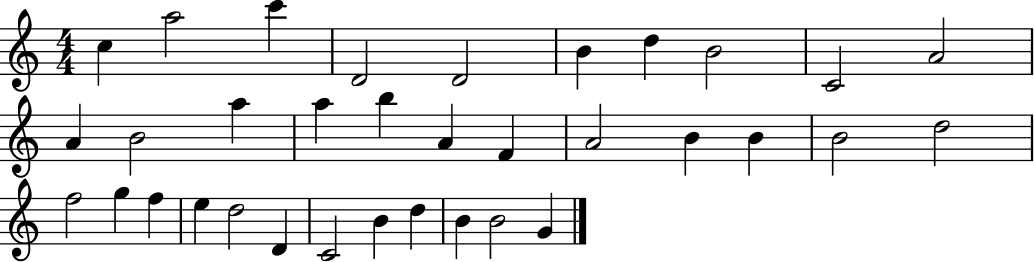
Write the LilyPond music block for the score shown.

{
  \clef treble
  \numericTimeSignature
  \time 4/4
  \key c \major
  c''4 a''2 c'''4 | d'2 d'2 | b'4 d''4 b'2 | c'2 a'2 | \break a'4 b'2 a''4 | a''4 b''4 a'4 f'4 | a'2 b'4 b'4 | b'2 d''2 | \break f''2 g''4 f''4 | e''4 d''2 d'4 | c'2 b'4 d''4 | b'4 b'2 g'4 | \break \bar "|."
}